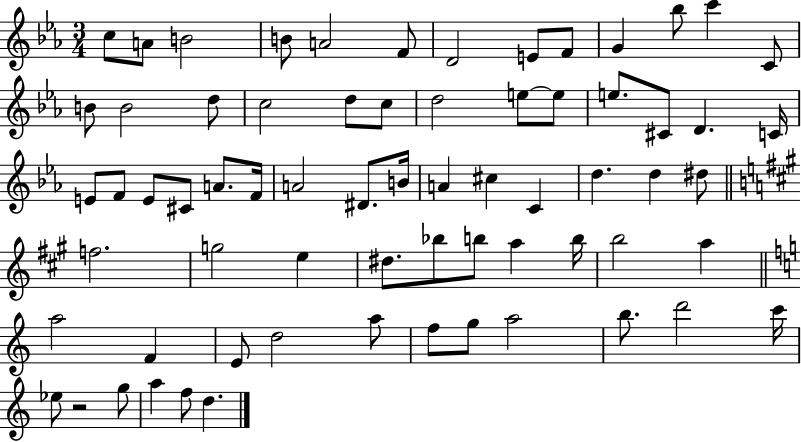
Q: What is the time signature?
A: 3/4